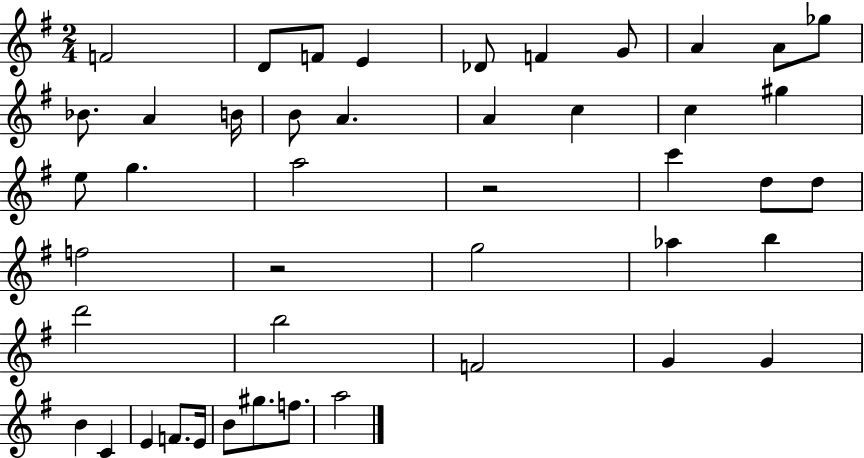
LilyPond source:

{
  \clef treble
  \numericTimeSignature
  \time 2/4
  \key g \major
  f'2 | d'8 f'8 e'4 | des'8 f'4 g'8 | a'4 a'8 ges''8 | \break bes'8. a'4 b'16 | b'8 a'4. | a'4 c''4 | c''4 gis''4 | \break e''8 g''4. | a''2 | r2 | c'''4 d''8 d''8 | \break f''2 | r2 | g''2 | aes''4 b''4 | \break d'''2 | b''2 | f'2 | g'4 g'4 | \break b'4 c'4 | e'4 f'8. e'16 | b'8 gis''8. f''8. | a''2 | \break \bar "|."
}